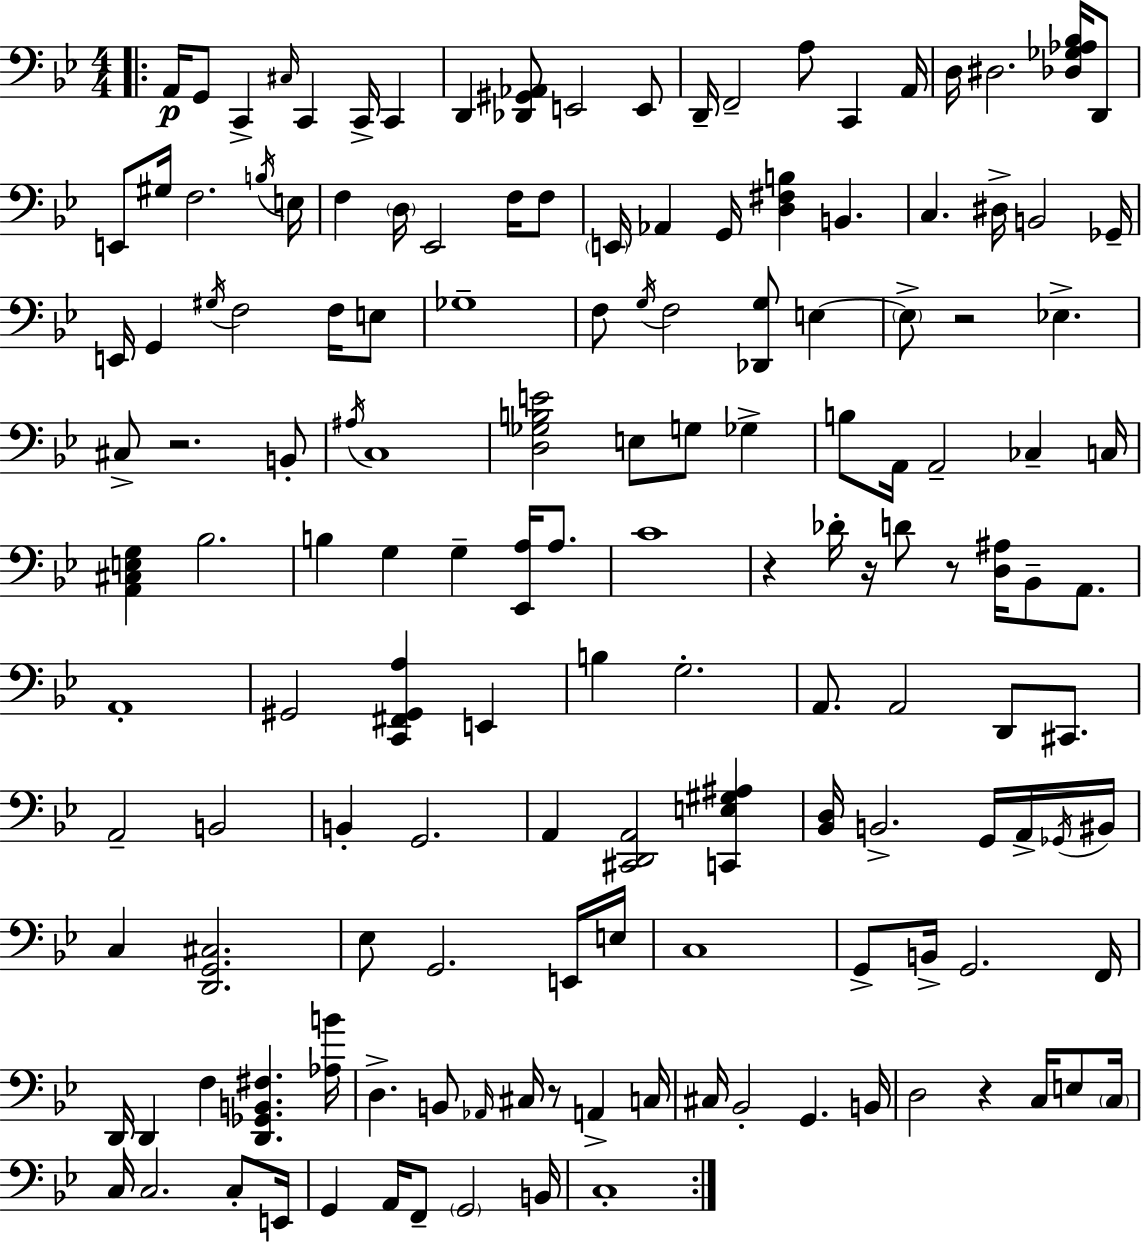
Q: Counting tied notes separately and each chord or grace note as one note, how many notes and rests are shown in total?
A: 149